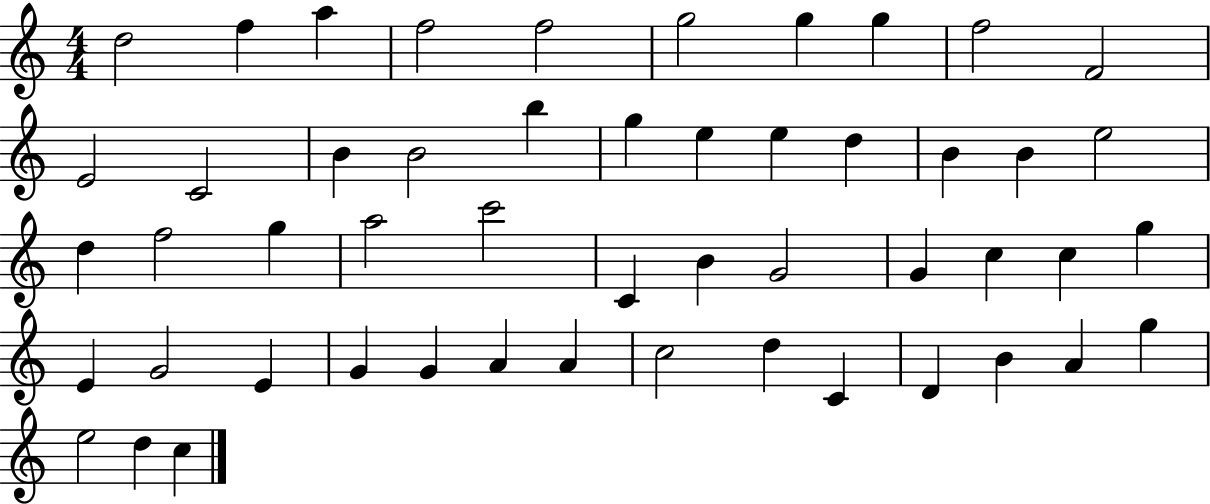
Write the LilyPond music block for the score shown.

{
  \clef treble
  \numericTimeSignature
  \time 4/4
  \key c \major
  d''2 f''4 a''4 | f''2 f''2 | g''2 g''4 g''4 | f''2 f'2 | \break e'2 c'2 | b'4 b'2 b''4 | g''4 e''4 e''4 d''4 | b'4 b'4 e''2 | \break d''4 f''2 g''4 | a''2 c'''2 | c'4 b'4 g'2 | g'4 c''4 c''4 g''4 | \break e'4 g'2 e'4 | g'4 g'4 a'4 a'4 | c''2 d''4 c'4 | d'4 b'4 a'4 g''4 | \break e''2 d''4 c''4 | \bar "|."
}